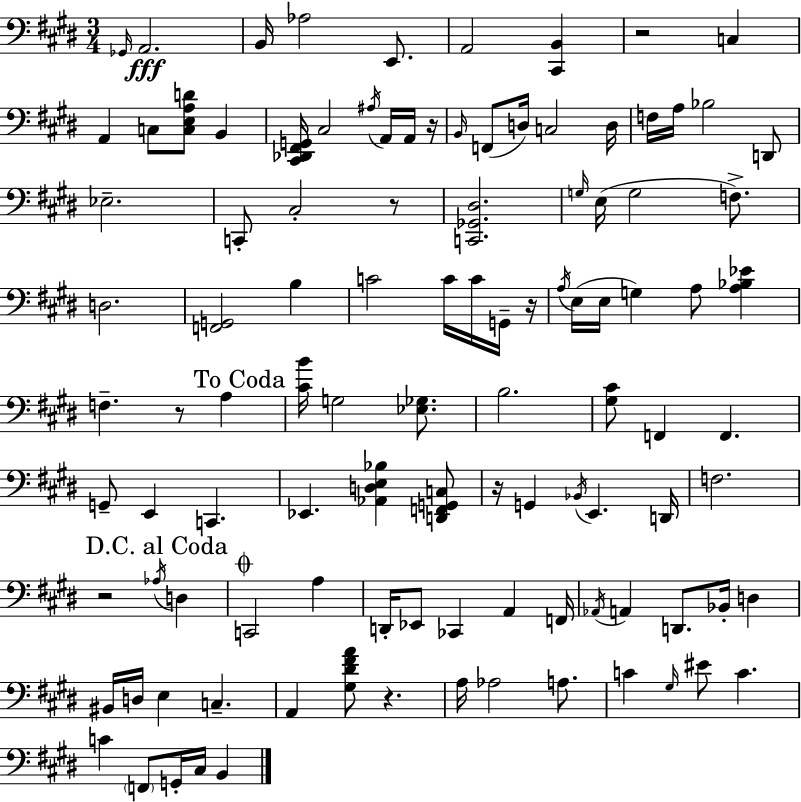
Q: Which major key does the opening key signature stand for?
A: E major